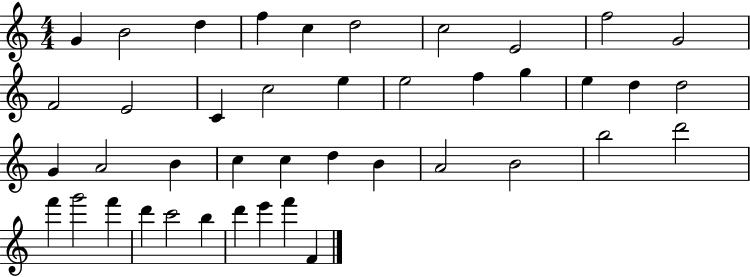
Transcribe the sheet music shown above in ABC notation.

X:1
T:
M:4/4
L:1/8
K:C
G2 B4 d2 | f2 c2 d4 | c4 E4 | f4 G4 |
F4 E4 | C2 c4 e2 | e4 f2 g2 | e2 d2 d4 |
G2 A4 B2 | c2 c2 d2 B2 | A4 B4 | b4 d'4 |
f'2 g'4 f'2 | d'2 c'4 b2 | d'2 e'2 f'2 F2 |]